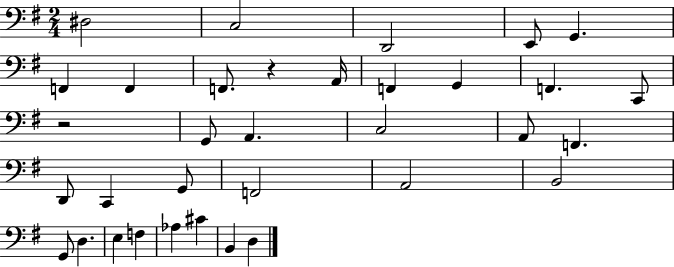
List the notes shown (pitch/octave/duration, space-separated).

D#3/h C3/h D2/h E2/e G2/q. F2/q F2/q F2/e. R/q A2/s F2/q G2/q F2/q. C2/e R/h G2/e A2/q. C3/h A2/e F2/q. D2/e C2/q G2/e F2/h A2/h B2/h G2/e D3/q. E3/q F3/q Ab3/q C#4/q B2/q D3/q